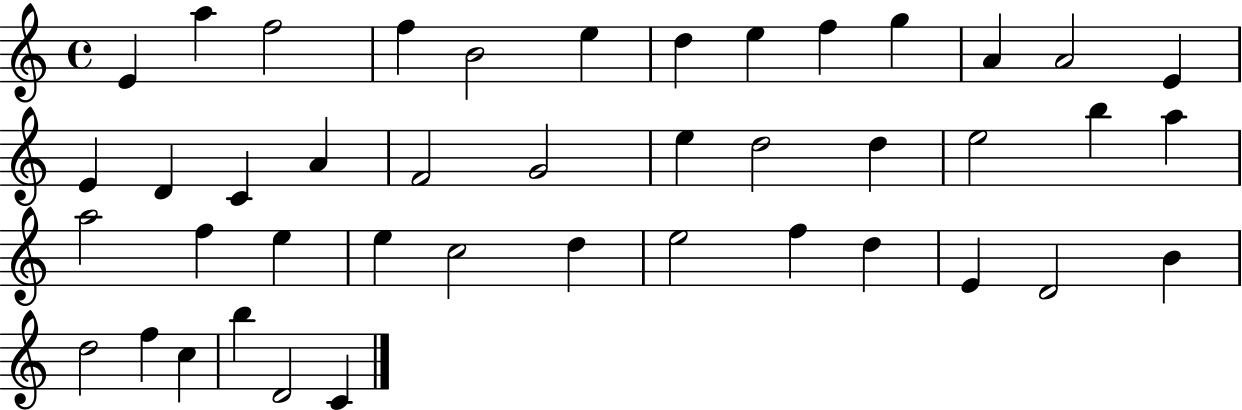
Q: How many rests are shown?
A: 0